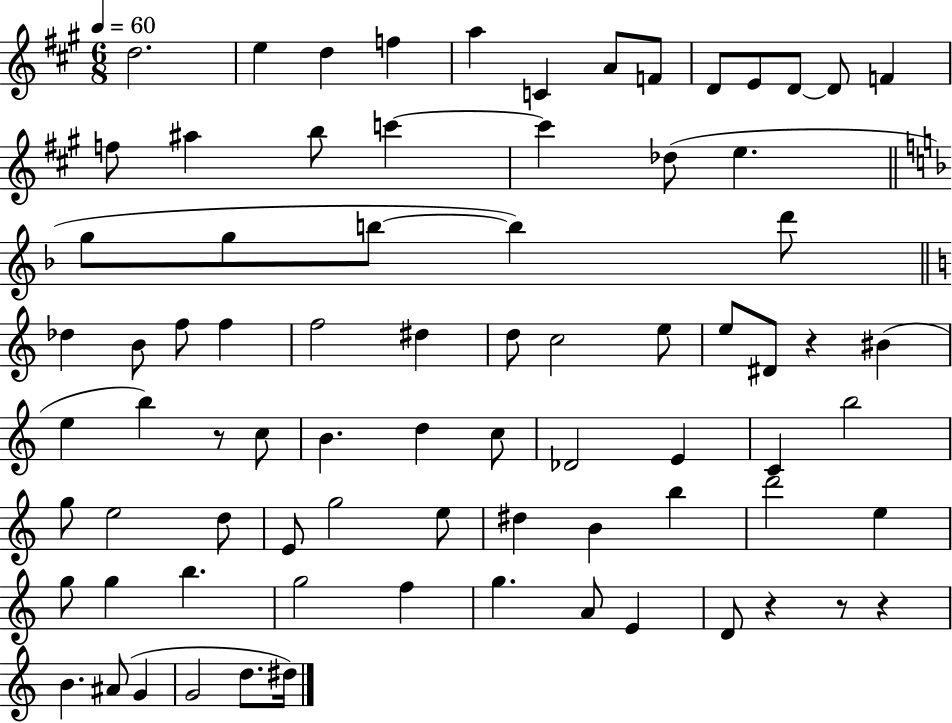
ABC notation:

X:1
T:
M:6/8
L:1/8
Q:1/4=60
K:A
d6 | e2 d2 =f2 | a2 =C2 A =F | D E D- D =F2 |
=f ^a2 b =c'2- | =c'2 (_d e3 ||
K:F
g g =b- =b2) d' ||
K:C
_d2 B f f2 | f4 ^d2 | d c4 e | e ^D z2 (^B2 |
e2 b2) z c | B3 d2 c | _D4 E2 | C2 b4 |
g e4 d | E g4 e | ^d2 B2 b2 | d'4 e2 |
g g2 b3 | g4 f2 | g3 A E2 | D z2 z z2 |
B3 (^A G2 | G4 d3/2 ^d/2) |]